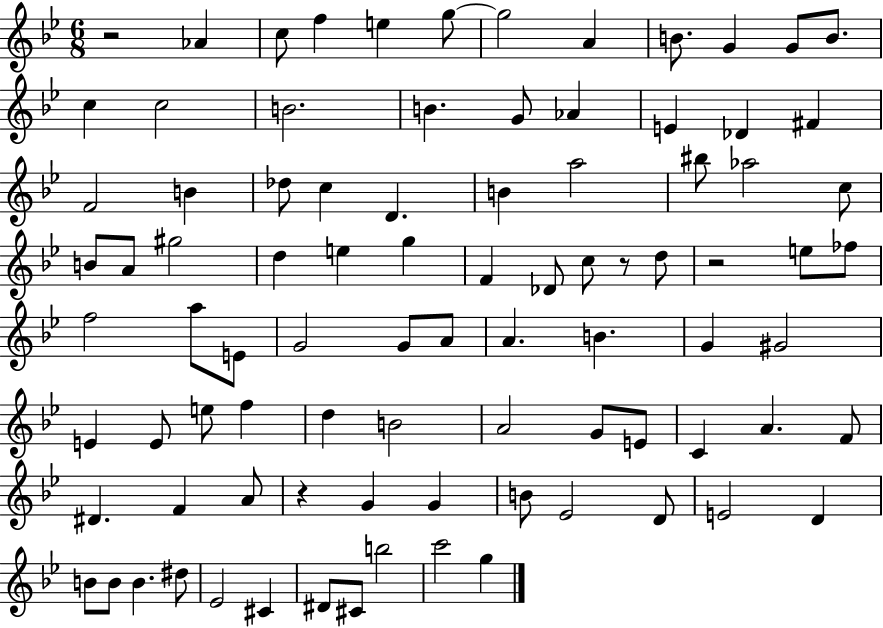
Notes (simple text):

R/h Ab4/q C5/e F5/q E5/q G5/e G5/h A4/q B4/e. G4/q G4/e B4/e. C5/q C5/h B4/h. B4/q. G4/e Ab4/q E4/q Db4/q F#4/q F4/h B4/q Db5/e C5/q D4/q. B4/q A5/h B#5/e Ab5/h C5/e B4/e A4/e G#5/h D5/q E5/q G5/q F4/q Db4/e C5/e R/e D5/e R/h E5/e Fb5/e F5/h A5/e E4/e G4/h G4/e A4/e A4/q. B4/q. G4/q G#4/h E4/q E4/e E5/e F5/q D5/q B4/h A4/h G4/e E4/e C4/q A4/q. F4/e D#4/q. F4/q A4/e R/q G4/q G4/q B4/e Eb4/h D4/e E4/h D4/q B4/e B4/e B4/q. D#5/e Eb4/h C#4/q D#4/e C#4/e B5/h C6/h G5/q